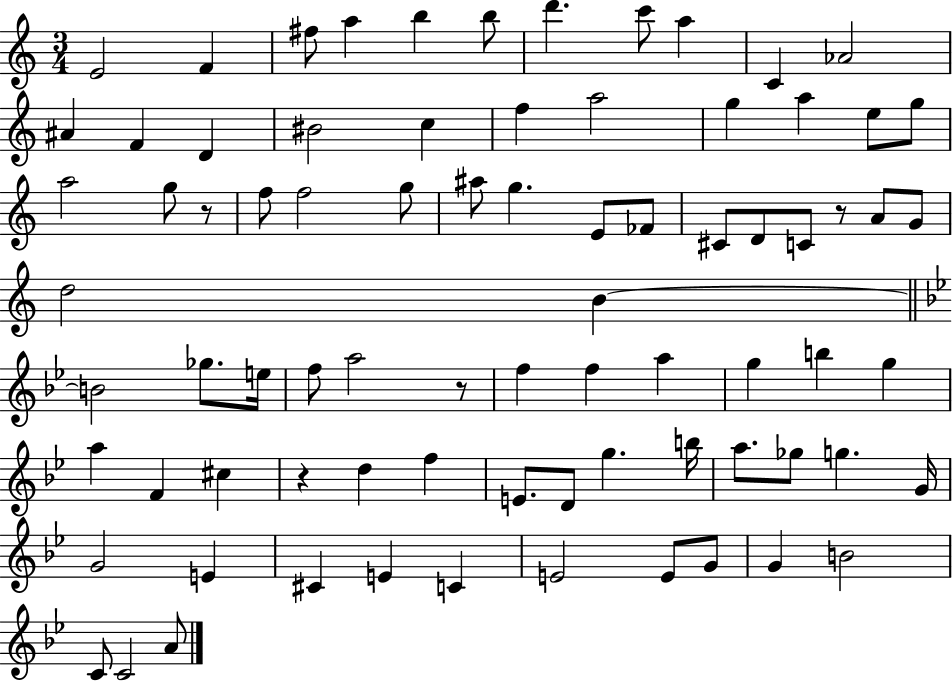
{
  \clef treble
  \numericTimeSignature
  \time 3/4
  \key c \major
  e'2 f'4 | fis''8 a''4 b''4 b''8 | d'''4. c'''8 a''4 | c'4 aes'2 | \break ais'4 f'4 d'4 | bis'2 c''4 | f''4 a''2 | g''4 a''4 e''8 g''8 | \break a''2 g''8 r8 | f''8 f''2 g''8 | ais''8 g''4. e'8 fes'8 | cis'8 d'8 c'8 r8 a'8 g'8 | \break d''2 b'4~ | \bar "||" \break \key bes \major b'2 ges''8. e''16 | f''8 a''2 r8 | f''4 f''4 a''4 | g''4 b''4 g''4 | \break a''4 f'4 cis''4 | r4 d''4 f''4 | e'8. d'8 g''4. b''16 | a''8. ges''8 g''4. g'16 | \break g'2 e'4 | cis'4 e'4 c'4 | e'2 e'8 g'8 | g'4 b'2 | \break c'8 c'2 a'8 | \bar "|."
}